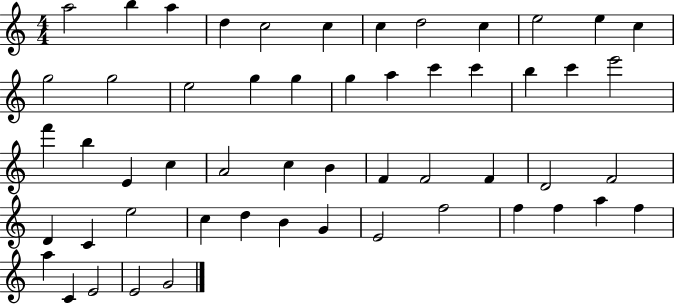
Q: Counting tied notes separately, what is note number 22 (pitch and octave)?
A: B5